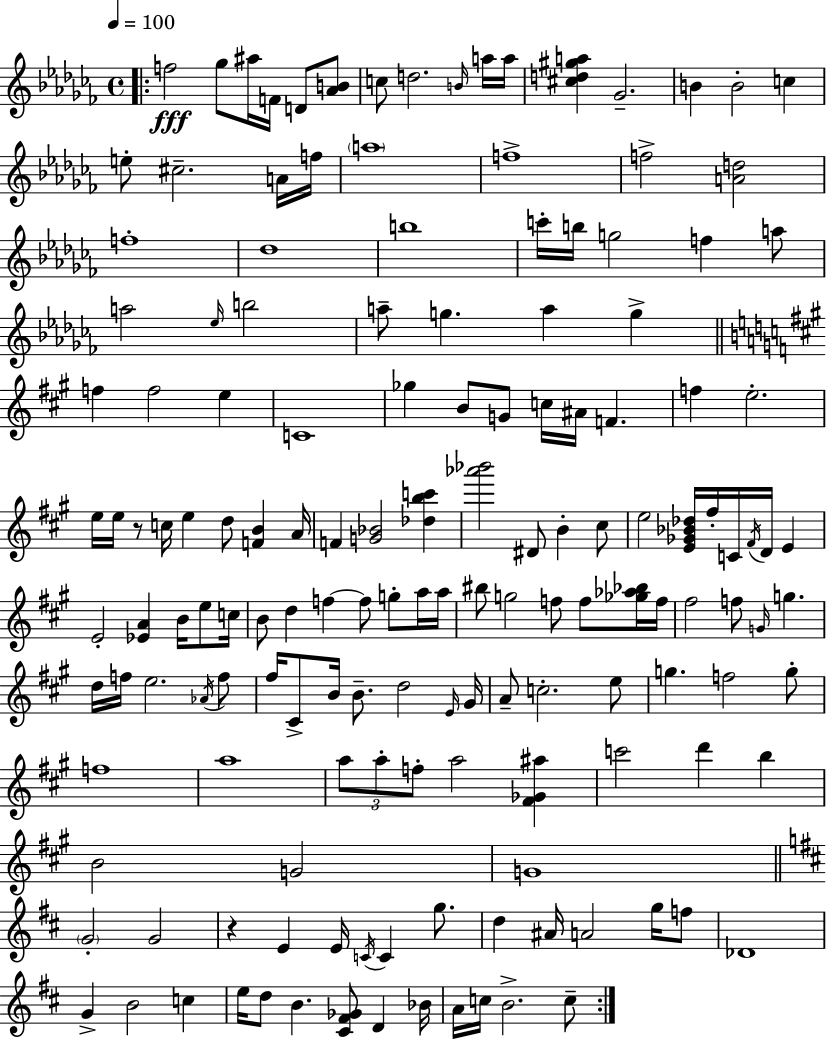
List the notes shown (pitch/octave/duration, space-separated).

F5/h Gb5/e A#5/s F4/s D4/e [Ab4,B4]/e C5/e D5/h. {B4/s} A5/s A5/s [C#5,D5,G#5,A5]/q Gb4/h. B4/q B4/h C5/q E5/e C#5/h. A4/s F5/s A5/w F5/w F5/h [A4,D5]/h F5/w Db5/w B5/w C6/s B5/s G5/h F5/q A5/e A5/h {Eb5/s} B5/h A5/e G5/q. A5/q G5/q F5/q F5/h E5/q C4/w Gb5/q B4/e G4/e C5/s A#4/s F4/q. F5/q E5/h. E5/s E5/s R/e C5/s E5/q D5/e [F4,B4]/q A4/s F4/q [G4,Bb4]/h [Db5,B5,C6]/q [Ab6,Bb6]/h D#4/e B4/q C#5/e E5/h [E4,Gb4,Bb4,Db5]/s F#5/s C4/s {F#4/s} D4/s E4/q E4/h [Eb4,A4]/q B4/s E5/e C5/s B4/e D5/q F5/q F5/e G5/e A5/s A5/s B#5/e G5/h F5/e F5/e [Gb5,Ab5,Bb5]/s F5/s F#5/h F5/e {G4/s} G5/q. D5/s F5/s E5/h. {Ab4/s} F5/e F#5/s C#4/e B4/s B4/e. D5/h {E4/s} G#4/s A4/e C5/h. E5/e G5/q. F5/h G5/e F5/w A5/w 3(A5/e A5/e F5/e) A5/h [F#4,Gb4,A#5]/q C6/h D6/q B5/q B4/h G4/h G4/w G4/h G4/h R/q E4/q E4/s {C4/s} C4/q G5/e. D5/q A#4/s A4/h G5/s F5/e Db4/w G4/q B4/h C5/q E5/s D5/e B4/q. [C#4,F#4,Gb4]/e D4/q Bb4/s A4/s C5/s B4/h. C5/e